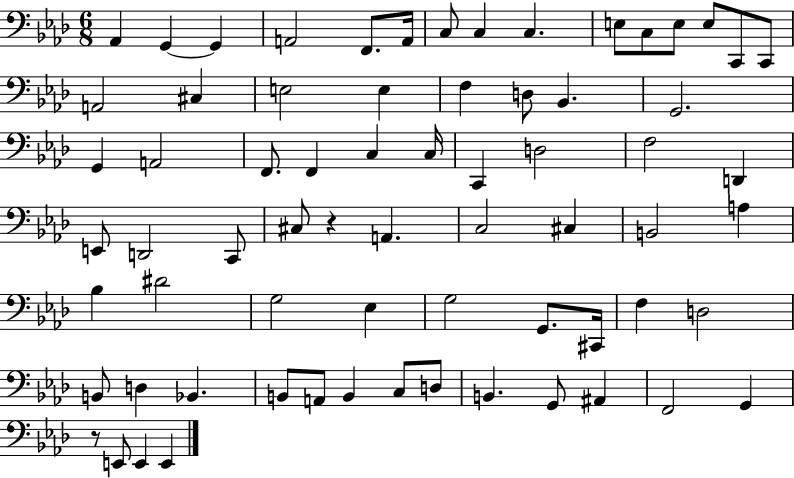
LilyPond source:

{
  \clef bass
  \numericTimeSignature
  \time 6/8
  \key aes \major
  aes,4 g,4~ g,4 | a,2 f,8. a,16 | c8 c4 c4. | e8 c8 e8 e8 c,8 c,8 | \break a,2 cis4 | e2 e4 | f4 d8 bes,4. | g,2. | \break g,4 a,2 | f,8. f,4 c4 c16 | c,4 d2 | f2 d,4 | \break e,8 d,2 c,8 | cis8 r4 a,4. | c2 cis4 | b,2 a4 | \break bes4 dis'2 | g2 ees4 | g2 g,8. cis,16 | f4 d2 | \break b,8 d4 bes,4. | b,8 a,8 b,4 c8 d8 | b,4. g,8 ais,4 | f,2 g,4 | \break r8 e,8 e,4 e,4 | \bar "|."
}